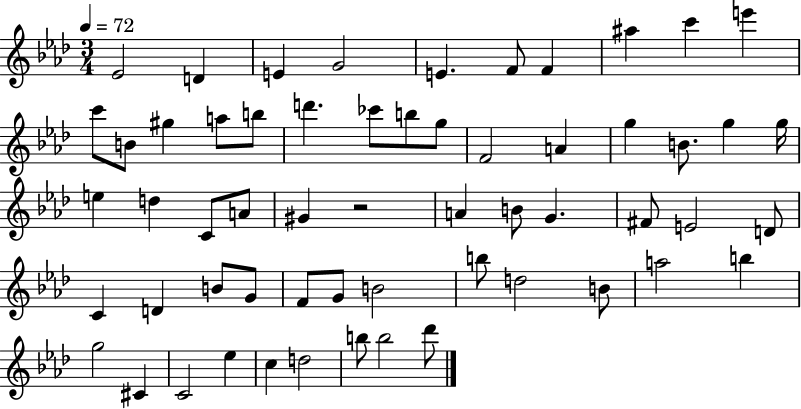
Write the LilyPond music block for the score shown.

{
  \clef treble
  \numericTimeSignature
  \time 3/4
  \key aes \major
  \tempo 4 = 72
  ees'2 d'4 | e'4 g'2 | e'4. f'8 f'4 | ais''4 c'''4 e'''4 | \break c'''8 b'8 gis''4 a''8 b''8 | d'''4. ces'''8 b''8 g''8 | f'2 a'4 | g''4 b'8. g''4 g''16 | \break e''4 d''4 c'8 a'8 | gis'4 r2 | a'4 b'8 g'4. | fis'8 e'2 d'8 | \break c'4 d'4 b'8 g'8 | f'8 g'8 b'2 | b''8 d''2 b'8 | a''2 b''4 | \break g''2 cis'4 | c'2 ees''4 | c''4 d''2 | b''8 b''2 des'''8 | \break \bar "|."
}